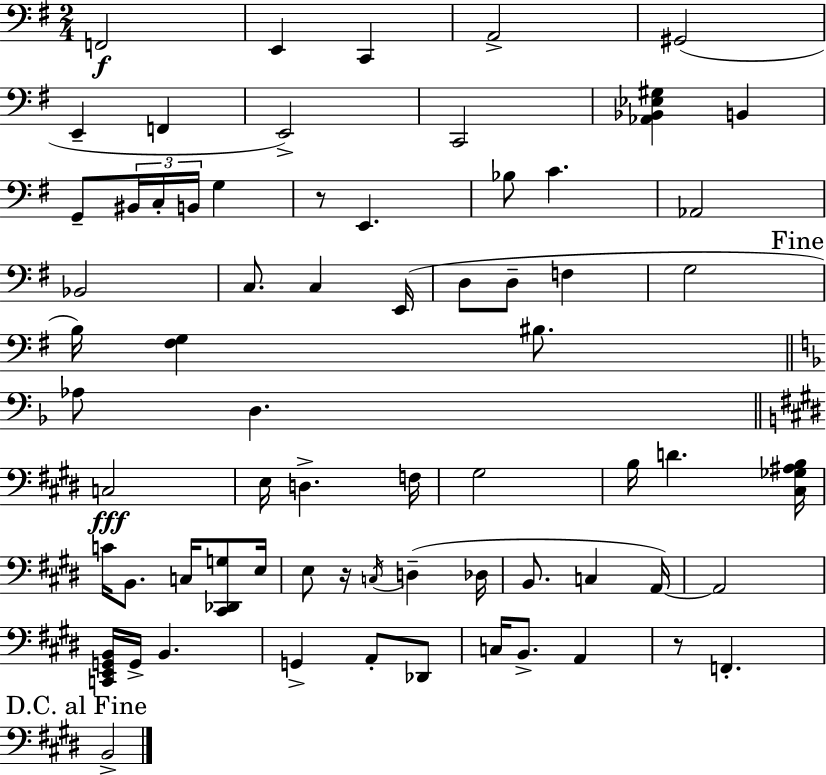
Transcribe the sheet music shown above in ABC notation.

X:1
T:
M:2/4
L:1/8
K:G clef=bass
!f!=F,,4 | E,,2 C,,2 | !accent!A,,4 | (^G,,4 |
!tenuto!E,,2 =F,,2 | !accent!E,,4) | C,,4 | [_A,,_B,,_E,^G,]2 =B,,2 |
!tenuto!G,, (3^B,,/2 .C,/2 =B,,/2 G,2 | z E,,3 | _B, C3 | _A,,4 |
_B,,4 | C,3/2 C,2 (E,,/2 | D, !tenuto!D, =F,2 | G,4 "^Fine"|
B,/2) [F,G,]2 ^B,3/2 ||
K:F clef=bass
_A, D,3 ||
K:E clef=bass
!fff!=C,4 | E,/2 !accent!=D,3 =F,/2 | G,4 | B,/2 =D3 [C,_G,^A,B,]/2 |
=C/2 B,,3/2 =C,/2 [^C,,_D,,=G,] E,/2 | E, z/2 {/=C,/2} (!tenuto!=D,2 _D,/2 | B,,3/2 =C,2 A,,/2-) | A,,4 |
[=C,,E,,=G,,B,,]/2 !accent!=G,,/2 B,,3 | !accent!=G,,2 .A,, _D,, | =C,/2 !accent!B,,3/2 A,,2 | z .=F,,3 |
!accent!B,,4 "^D.C. al Fine"|]